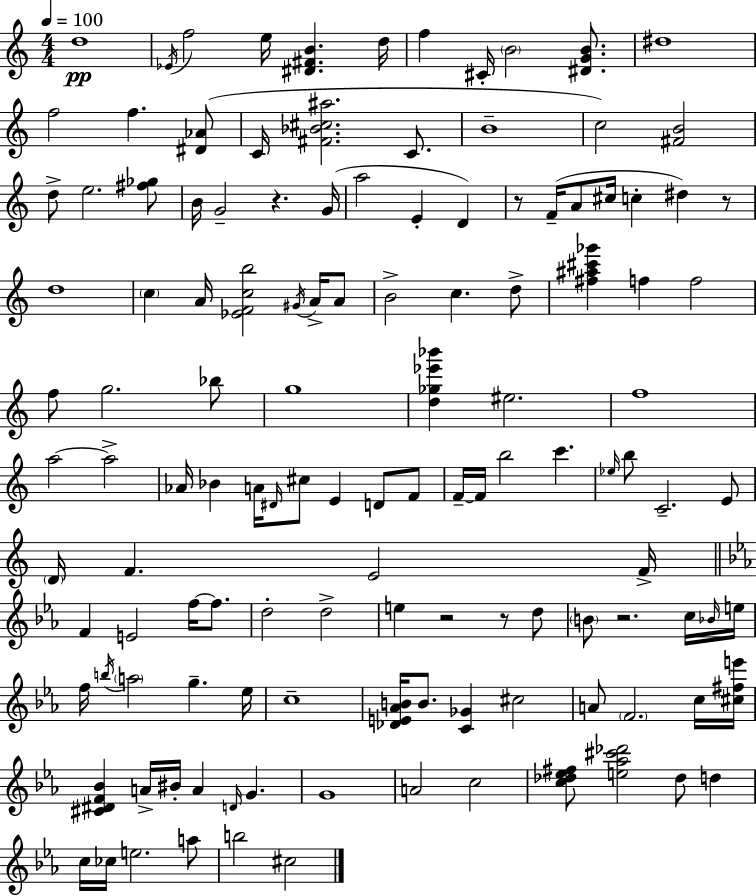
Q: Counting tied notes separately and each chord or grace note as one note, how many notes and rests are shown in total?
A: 127